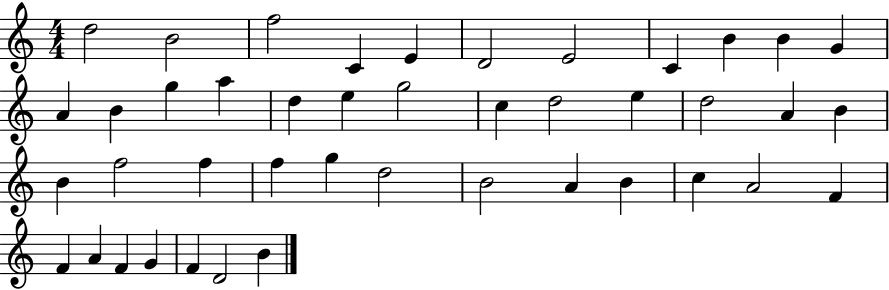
D5/h B4/h F5/h C4/q E4/q D4/h E4/h C4/q B4/q B4/q G4/q A4/q B4/q G5/q A5/q D5/q E5/q G5/h C5/q D5/h E5/q D5/h A4/q B4/q B4/q F5/h F5/q F5/q G5/q D5/h B4/h A4/q B4/q C5/q A4/h F4/q F4/q A4/q F4/q G4/q F4/q D4/h B4/q